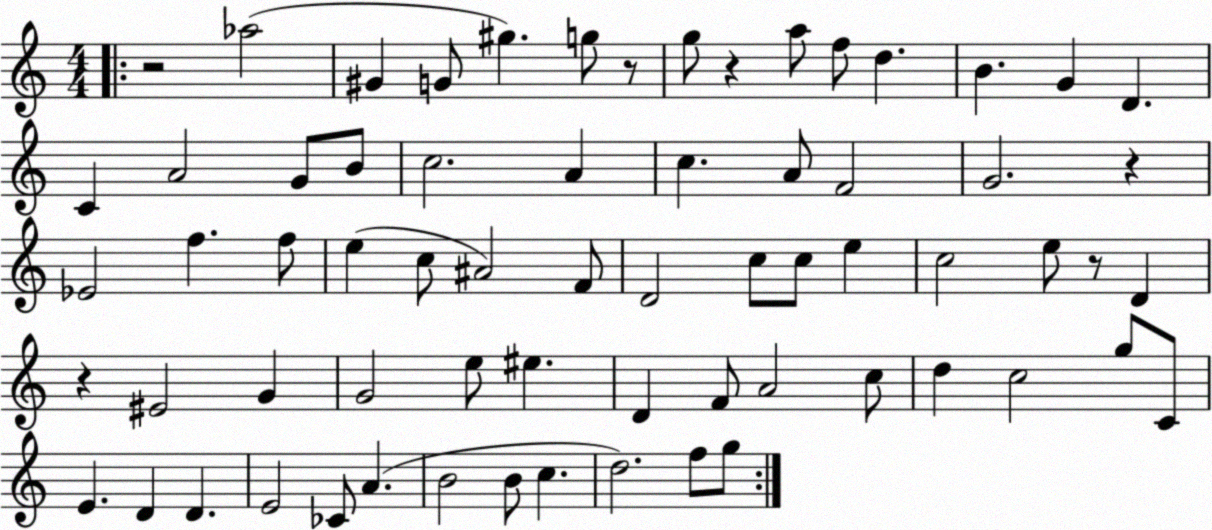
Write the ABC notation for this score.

X:1
T:
M:4/4
L:1/8
K:C
|: z4 (_a4 | ^G2 =G ^g3) =g z | g z2 a f d3 | B3 G2 D3 |
C2 A4 G B | c6 A2 | c3 A F4 | G6 z2 |
_E4 f3 f | (e2 c ^A4) F | D4 c c e2 | c4 e z D2 |
z2 ^E4 G2 | G4 e ^e3 | D2 F A4 c | d2 c4 g C |
E3 D2 D3 | E4 _C (A3 | B4 B c3 | d6) f g :|